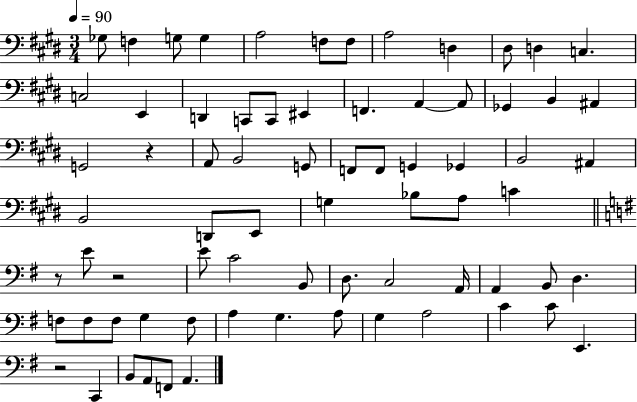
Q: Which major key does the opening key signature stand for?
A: E major